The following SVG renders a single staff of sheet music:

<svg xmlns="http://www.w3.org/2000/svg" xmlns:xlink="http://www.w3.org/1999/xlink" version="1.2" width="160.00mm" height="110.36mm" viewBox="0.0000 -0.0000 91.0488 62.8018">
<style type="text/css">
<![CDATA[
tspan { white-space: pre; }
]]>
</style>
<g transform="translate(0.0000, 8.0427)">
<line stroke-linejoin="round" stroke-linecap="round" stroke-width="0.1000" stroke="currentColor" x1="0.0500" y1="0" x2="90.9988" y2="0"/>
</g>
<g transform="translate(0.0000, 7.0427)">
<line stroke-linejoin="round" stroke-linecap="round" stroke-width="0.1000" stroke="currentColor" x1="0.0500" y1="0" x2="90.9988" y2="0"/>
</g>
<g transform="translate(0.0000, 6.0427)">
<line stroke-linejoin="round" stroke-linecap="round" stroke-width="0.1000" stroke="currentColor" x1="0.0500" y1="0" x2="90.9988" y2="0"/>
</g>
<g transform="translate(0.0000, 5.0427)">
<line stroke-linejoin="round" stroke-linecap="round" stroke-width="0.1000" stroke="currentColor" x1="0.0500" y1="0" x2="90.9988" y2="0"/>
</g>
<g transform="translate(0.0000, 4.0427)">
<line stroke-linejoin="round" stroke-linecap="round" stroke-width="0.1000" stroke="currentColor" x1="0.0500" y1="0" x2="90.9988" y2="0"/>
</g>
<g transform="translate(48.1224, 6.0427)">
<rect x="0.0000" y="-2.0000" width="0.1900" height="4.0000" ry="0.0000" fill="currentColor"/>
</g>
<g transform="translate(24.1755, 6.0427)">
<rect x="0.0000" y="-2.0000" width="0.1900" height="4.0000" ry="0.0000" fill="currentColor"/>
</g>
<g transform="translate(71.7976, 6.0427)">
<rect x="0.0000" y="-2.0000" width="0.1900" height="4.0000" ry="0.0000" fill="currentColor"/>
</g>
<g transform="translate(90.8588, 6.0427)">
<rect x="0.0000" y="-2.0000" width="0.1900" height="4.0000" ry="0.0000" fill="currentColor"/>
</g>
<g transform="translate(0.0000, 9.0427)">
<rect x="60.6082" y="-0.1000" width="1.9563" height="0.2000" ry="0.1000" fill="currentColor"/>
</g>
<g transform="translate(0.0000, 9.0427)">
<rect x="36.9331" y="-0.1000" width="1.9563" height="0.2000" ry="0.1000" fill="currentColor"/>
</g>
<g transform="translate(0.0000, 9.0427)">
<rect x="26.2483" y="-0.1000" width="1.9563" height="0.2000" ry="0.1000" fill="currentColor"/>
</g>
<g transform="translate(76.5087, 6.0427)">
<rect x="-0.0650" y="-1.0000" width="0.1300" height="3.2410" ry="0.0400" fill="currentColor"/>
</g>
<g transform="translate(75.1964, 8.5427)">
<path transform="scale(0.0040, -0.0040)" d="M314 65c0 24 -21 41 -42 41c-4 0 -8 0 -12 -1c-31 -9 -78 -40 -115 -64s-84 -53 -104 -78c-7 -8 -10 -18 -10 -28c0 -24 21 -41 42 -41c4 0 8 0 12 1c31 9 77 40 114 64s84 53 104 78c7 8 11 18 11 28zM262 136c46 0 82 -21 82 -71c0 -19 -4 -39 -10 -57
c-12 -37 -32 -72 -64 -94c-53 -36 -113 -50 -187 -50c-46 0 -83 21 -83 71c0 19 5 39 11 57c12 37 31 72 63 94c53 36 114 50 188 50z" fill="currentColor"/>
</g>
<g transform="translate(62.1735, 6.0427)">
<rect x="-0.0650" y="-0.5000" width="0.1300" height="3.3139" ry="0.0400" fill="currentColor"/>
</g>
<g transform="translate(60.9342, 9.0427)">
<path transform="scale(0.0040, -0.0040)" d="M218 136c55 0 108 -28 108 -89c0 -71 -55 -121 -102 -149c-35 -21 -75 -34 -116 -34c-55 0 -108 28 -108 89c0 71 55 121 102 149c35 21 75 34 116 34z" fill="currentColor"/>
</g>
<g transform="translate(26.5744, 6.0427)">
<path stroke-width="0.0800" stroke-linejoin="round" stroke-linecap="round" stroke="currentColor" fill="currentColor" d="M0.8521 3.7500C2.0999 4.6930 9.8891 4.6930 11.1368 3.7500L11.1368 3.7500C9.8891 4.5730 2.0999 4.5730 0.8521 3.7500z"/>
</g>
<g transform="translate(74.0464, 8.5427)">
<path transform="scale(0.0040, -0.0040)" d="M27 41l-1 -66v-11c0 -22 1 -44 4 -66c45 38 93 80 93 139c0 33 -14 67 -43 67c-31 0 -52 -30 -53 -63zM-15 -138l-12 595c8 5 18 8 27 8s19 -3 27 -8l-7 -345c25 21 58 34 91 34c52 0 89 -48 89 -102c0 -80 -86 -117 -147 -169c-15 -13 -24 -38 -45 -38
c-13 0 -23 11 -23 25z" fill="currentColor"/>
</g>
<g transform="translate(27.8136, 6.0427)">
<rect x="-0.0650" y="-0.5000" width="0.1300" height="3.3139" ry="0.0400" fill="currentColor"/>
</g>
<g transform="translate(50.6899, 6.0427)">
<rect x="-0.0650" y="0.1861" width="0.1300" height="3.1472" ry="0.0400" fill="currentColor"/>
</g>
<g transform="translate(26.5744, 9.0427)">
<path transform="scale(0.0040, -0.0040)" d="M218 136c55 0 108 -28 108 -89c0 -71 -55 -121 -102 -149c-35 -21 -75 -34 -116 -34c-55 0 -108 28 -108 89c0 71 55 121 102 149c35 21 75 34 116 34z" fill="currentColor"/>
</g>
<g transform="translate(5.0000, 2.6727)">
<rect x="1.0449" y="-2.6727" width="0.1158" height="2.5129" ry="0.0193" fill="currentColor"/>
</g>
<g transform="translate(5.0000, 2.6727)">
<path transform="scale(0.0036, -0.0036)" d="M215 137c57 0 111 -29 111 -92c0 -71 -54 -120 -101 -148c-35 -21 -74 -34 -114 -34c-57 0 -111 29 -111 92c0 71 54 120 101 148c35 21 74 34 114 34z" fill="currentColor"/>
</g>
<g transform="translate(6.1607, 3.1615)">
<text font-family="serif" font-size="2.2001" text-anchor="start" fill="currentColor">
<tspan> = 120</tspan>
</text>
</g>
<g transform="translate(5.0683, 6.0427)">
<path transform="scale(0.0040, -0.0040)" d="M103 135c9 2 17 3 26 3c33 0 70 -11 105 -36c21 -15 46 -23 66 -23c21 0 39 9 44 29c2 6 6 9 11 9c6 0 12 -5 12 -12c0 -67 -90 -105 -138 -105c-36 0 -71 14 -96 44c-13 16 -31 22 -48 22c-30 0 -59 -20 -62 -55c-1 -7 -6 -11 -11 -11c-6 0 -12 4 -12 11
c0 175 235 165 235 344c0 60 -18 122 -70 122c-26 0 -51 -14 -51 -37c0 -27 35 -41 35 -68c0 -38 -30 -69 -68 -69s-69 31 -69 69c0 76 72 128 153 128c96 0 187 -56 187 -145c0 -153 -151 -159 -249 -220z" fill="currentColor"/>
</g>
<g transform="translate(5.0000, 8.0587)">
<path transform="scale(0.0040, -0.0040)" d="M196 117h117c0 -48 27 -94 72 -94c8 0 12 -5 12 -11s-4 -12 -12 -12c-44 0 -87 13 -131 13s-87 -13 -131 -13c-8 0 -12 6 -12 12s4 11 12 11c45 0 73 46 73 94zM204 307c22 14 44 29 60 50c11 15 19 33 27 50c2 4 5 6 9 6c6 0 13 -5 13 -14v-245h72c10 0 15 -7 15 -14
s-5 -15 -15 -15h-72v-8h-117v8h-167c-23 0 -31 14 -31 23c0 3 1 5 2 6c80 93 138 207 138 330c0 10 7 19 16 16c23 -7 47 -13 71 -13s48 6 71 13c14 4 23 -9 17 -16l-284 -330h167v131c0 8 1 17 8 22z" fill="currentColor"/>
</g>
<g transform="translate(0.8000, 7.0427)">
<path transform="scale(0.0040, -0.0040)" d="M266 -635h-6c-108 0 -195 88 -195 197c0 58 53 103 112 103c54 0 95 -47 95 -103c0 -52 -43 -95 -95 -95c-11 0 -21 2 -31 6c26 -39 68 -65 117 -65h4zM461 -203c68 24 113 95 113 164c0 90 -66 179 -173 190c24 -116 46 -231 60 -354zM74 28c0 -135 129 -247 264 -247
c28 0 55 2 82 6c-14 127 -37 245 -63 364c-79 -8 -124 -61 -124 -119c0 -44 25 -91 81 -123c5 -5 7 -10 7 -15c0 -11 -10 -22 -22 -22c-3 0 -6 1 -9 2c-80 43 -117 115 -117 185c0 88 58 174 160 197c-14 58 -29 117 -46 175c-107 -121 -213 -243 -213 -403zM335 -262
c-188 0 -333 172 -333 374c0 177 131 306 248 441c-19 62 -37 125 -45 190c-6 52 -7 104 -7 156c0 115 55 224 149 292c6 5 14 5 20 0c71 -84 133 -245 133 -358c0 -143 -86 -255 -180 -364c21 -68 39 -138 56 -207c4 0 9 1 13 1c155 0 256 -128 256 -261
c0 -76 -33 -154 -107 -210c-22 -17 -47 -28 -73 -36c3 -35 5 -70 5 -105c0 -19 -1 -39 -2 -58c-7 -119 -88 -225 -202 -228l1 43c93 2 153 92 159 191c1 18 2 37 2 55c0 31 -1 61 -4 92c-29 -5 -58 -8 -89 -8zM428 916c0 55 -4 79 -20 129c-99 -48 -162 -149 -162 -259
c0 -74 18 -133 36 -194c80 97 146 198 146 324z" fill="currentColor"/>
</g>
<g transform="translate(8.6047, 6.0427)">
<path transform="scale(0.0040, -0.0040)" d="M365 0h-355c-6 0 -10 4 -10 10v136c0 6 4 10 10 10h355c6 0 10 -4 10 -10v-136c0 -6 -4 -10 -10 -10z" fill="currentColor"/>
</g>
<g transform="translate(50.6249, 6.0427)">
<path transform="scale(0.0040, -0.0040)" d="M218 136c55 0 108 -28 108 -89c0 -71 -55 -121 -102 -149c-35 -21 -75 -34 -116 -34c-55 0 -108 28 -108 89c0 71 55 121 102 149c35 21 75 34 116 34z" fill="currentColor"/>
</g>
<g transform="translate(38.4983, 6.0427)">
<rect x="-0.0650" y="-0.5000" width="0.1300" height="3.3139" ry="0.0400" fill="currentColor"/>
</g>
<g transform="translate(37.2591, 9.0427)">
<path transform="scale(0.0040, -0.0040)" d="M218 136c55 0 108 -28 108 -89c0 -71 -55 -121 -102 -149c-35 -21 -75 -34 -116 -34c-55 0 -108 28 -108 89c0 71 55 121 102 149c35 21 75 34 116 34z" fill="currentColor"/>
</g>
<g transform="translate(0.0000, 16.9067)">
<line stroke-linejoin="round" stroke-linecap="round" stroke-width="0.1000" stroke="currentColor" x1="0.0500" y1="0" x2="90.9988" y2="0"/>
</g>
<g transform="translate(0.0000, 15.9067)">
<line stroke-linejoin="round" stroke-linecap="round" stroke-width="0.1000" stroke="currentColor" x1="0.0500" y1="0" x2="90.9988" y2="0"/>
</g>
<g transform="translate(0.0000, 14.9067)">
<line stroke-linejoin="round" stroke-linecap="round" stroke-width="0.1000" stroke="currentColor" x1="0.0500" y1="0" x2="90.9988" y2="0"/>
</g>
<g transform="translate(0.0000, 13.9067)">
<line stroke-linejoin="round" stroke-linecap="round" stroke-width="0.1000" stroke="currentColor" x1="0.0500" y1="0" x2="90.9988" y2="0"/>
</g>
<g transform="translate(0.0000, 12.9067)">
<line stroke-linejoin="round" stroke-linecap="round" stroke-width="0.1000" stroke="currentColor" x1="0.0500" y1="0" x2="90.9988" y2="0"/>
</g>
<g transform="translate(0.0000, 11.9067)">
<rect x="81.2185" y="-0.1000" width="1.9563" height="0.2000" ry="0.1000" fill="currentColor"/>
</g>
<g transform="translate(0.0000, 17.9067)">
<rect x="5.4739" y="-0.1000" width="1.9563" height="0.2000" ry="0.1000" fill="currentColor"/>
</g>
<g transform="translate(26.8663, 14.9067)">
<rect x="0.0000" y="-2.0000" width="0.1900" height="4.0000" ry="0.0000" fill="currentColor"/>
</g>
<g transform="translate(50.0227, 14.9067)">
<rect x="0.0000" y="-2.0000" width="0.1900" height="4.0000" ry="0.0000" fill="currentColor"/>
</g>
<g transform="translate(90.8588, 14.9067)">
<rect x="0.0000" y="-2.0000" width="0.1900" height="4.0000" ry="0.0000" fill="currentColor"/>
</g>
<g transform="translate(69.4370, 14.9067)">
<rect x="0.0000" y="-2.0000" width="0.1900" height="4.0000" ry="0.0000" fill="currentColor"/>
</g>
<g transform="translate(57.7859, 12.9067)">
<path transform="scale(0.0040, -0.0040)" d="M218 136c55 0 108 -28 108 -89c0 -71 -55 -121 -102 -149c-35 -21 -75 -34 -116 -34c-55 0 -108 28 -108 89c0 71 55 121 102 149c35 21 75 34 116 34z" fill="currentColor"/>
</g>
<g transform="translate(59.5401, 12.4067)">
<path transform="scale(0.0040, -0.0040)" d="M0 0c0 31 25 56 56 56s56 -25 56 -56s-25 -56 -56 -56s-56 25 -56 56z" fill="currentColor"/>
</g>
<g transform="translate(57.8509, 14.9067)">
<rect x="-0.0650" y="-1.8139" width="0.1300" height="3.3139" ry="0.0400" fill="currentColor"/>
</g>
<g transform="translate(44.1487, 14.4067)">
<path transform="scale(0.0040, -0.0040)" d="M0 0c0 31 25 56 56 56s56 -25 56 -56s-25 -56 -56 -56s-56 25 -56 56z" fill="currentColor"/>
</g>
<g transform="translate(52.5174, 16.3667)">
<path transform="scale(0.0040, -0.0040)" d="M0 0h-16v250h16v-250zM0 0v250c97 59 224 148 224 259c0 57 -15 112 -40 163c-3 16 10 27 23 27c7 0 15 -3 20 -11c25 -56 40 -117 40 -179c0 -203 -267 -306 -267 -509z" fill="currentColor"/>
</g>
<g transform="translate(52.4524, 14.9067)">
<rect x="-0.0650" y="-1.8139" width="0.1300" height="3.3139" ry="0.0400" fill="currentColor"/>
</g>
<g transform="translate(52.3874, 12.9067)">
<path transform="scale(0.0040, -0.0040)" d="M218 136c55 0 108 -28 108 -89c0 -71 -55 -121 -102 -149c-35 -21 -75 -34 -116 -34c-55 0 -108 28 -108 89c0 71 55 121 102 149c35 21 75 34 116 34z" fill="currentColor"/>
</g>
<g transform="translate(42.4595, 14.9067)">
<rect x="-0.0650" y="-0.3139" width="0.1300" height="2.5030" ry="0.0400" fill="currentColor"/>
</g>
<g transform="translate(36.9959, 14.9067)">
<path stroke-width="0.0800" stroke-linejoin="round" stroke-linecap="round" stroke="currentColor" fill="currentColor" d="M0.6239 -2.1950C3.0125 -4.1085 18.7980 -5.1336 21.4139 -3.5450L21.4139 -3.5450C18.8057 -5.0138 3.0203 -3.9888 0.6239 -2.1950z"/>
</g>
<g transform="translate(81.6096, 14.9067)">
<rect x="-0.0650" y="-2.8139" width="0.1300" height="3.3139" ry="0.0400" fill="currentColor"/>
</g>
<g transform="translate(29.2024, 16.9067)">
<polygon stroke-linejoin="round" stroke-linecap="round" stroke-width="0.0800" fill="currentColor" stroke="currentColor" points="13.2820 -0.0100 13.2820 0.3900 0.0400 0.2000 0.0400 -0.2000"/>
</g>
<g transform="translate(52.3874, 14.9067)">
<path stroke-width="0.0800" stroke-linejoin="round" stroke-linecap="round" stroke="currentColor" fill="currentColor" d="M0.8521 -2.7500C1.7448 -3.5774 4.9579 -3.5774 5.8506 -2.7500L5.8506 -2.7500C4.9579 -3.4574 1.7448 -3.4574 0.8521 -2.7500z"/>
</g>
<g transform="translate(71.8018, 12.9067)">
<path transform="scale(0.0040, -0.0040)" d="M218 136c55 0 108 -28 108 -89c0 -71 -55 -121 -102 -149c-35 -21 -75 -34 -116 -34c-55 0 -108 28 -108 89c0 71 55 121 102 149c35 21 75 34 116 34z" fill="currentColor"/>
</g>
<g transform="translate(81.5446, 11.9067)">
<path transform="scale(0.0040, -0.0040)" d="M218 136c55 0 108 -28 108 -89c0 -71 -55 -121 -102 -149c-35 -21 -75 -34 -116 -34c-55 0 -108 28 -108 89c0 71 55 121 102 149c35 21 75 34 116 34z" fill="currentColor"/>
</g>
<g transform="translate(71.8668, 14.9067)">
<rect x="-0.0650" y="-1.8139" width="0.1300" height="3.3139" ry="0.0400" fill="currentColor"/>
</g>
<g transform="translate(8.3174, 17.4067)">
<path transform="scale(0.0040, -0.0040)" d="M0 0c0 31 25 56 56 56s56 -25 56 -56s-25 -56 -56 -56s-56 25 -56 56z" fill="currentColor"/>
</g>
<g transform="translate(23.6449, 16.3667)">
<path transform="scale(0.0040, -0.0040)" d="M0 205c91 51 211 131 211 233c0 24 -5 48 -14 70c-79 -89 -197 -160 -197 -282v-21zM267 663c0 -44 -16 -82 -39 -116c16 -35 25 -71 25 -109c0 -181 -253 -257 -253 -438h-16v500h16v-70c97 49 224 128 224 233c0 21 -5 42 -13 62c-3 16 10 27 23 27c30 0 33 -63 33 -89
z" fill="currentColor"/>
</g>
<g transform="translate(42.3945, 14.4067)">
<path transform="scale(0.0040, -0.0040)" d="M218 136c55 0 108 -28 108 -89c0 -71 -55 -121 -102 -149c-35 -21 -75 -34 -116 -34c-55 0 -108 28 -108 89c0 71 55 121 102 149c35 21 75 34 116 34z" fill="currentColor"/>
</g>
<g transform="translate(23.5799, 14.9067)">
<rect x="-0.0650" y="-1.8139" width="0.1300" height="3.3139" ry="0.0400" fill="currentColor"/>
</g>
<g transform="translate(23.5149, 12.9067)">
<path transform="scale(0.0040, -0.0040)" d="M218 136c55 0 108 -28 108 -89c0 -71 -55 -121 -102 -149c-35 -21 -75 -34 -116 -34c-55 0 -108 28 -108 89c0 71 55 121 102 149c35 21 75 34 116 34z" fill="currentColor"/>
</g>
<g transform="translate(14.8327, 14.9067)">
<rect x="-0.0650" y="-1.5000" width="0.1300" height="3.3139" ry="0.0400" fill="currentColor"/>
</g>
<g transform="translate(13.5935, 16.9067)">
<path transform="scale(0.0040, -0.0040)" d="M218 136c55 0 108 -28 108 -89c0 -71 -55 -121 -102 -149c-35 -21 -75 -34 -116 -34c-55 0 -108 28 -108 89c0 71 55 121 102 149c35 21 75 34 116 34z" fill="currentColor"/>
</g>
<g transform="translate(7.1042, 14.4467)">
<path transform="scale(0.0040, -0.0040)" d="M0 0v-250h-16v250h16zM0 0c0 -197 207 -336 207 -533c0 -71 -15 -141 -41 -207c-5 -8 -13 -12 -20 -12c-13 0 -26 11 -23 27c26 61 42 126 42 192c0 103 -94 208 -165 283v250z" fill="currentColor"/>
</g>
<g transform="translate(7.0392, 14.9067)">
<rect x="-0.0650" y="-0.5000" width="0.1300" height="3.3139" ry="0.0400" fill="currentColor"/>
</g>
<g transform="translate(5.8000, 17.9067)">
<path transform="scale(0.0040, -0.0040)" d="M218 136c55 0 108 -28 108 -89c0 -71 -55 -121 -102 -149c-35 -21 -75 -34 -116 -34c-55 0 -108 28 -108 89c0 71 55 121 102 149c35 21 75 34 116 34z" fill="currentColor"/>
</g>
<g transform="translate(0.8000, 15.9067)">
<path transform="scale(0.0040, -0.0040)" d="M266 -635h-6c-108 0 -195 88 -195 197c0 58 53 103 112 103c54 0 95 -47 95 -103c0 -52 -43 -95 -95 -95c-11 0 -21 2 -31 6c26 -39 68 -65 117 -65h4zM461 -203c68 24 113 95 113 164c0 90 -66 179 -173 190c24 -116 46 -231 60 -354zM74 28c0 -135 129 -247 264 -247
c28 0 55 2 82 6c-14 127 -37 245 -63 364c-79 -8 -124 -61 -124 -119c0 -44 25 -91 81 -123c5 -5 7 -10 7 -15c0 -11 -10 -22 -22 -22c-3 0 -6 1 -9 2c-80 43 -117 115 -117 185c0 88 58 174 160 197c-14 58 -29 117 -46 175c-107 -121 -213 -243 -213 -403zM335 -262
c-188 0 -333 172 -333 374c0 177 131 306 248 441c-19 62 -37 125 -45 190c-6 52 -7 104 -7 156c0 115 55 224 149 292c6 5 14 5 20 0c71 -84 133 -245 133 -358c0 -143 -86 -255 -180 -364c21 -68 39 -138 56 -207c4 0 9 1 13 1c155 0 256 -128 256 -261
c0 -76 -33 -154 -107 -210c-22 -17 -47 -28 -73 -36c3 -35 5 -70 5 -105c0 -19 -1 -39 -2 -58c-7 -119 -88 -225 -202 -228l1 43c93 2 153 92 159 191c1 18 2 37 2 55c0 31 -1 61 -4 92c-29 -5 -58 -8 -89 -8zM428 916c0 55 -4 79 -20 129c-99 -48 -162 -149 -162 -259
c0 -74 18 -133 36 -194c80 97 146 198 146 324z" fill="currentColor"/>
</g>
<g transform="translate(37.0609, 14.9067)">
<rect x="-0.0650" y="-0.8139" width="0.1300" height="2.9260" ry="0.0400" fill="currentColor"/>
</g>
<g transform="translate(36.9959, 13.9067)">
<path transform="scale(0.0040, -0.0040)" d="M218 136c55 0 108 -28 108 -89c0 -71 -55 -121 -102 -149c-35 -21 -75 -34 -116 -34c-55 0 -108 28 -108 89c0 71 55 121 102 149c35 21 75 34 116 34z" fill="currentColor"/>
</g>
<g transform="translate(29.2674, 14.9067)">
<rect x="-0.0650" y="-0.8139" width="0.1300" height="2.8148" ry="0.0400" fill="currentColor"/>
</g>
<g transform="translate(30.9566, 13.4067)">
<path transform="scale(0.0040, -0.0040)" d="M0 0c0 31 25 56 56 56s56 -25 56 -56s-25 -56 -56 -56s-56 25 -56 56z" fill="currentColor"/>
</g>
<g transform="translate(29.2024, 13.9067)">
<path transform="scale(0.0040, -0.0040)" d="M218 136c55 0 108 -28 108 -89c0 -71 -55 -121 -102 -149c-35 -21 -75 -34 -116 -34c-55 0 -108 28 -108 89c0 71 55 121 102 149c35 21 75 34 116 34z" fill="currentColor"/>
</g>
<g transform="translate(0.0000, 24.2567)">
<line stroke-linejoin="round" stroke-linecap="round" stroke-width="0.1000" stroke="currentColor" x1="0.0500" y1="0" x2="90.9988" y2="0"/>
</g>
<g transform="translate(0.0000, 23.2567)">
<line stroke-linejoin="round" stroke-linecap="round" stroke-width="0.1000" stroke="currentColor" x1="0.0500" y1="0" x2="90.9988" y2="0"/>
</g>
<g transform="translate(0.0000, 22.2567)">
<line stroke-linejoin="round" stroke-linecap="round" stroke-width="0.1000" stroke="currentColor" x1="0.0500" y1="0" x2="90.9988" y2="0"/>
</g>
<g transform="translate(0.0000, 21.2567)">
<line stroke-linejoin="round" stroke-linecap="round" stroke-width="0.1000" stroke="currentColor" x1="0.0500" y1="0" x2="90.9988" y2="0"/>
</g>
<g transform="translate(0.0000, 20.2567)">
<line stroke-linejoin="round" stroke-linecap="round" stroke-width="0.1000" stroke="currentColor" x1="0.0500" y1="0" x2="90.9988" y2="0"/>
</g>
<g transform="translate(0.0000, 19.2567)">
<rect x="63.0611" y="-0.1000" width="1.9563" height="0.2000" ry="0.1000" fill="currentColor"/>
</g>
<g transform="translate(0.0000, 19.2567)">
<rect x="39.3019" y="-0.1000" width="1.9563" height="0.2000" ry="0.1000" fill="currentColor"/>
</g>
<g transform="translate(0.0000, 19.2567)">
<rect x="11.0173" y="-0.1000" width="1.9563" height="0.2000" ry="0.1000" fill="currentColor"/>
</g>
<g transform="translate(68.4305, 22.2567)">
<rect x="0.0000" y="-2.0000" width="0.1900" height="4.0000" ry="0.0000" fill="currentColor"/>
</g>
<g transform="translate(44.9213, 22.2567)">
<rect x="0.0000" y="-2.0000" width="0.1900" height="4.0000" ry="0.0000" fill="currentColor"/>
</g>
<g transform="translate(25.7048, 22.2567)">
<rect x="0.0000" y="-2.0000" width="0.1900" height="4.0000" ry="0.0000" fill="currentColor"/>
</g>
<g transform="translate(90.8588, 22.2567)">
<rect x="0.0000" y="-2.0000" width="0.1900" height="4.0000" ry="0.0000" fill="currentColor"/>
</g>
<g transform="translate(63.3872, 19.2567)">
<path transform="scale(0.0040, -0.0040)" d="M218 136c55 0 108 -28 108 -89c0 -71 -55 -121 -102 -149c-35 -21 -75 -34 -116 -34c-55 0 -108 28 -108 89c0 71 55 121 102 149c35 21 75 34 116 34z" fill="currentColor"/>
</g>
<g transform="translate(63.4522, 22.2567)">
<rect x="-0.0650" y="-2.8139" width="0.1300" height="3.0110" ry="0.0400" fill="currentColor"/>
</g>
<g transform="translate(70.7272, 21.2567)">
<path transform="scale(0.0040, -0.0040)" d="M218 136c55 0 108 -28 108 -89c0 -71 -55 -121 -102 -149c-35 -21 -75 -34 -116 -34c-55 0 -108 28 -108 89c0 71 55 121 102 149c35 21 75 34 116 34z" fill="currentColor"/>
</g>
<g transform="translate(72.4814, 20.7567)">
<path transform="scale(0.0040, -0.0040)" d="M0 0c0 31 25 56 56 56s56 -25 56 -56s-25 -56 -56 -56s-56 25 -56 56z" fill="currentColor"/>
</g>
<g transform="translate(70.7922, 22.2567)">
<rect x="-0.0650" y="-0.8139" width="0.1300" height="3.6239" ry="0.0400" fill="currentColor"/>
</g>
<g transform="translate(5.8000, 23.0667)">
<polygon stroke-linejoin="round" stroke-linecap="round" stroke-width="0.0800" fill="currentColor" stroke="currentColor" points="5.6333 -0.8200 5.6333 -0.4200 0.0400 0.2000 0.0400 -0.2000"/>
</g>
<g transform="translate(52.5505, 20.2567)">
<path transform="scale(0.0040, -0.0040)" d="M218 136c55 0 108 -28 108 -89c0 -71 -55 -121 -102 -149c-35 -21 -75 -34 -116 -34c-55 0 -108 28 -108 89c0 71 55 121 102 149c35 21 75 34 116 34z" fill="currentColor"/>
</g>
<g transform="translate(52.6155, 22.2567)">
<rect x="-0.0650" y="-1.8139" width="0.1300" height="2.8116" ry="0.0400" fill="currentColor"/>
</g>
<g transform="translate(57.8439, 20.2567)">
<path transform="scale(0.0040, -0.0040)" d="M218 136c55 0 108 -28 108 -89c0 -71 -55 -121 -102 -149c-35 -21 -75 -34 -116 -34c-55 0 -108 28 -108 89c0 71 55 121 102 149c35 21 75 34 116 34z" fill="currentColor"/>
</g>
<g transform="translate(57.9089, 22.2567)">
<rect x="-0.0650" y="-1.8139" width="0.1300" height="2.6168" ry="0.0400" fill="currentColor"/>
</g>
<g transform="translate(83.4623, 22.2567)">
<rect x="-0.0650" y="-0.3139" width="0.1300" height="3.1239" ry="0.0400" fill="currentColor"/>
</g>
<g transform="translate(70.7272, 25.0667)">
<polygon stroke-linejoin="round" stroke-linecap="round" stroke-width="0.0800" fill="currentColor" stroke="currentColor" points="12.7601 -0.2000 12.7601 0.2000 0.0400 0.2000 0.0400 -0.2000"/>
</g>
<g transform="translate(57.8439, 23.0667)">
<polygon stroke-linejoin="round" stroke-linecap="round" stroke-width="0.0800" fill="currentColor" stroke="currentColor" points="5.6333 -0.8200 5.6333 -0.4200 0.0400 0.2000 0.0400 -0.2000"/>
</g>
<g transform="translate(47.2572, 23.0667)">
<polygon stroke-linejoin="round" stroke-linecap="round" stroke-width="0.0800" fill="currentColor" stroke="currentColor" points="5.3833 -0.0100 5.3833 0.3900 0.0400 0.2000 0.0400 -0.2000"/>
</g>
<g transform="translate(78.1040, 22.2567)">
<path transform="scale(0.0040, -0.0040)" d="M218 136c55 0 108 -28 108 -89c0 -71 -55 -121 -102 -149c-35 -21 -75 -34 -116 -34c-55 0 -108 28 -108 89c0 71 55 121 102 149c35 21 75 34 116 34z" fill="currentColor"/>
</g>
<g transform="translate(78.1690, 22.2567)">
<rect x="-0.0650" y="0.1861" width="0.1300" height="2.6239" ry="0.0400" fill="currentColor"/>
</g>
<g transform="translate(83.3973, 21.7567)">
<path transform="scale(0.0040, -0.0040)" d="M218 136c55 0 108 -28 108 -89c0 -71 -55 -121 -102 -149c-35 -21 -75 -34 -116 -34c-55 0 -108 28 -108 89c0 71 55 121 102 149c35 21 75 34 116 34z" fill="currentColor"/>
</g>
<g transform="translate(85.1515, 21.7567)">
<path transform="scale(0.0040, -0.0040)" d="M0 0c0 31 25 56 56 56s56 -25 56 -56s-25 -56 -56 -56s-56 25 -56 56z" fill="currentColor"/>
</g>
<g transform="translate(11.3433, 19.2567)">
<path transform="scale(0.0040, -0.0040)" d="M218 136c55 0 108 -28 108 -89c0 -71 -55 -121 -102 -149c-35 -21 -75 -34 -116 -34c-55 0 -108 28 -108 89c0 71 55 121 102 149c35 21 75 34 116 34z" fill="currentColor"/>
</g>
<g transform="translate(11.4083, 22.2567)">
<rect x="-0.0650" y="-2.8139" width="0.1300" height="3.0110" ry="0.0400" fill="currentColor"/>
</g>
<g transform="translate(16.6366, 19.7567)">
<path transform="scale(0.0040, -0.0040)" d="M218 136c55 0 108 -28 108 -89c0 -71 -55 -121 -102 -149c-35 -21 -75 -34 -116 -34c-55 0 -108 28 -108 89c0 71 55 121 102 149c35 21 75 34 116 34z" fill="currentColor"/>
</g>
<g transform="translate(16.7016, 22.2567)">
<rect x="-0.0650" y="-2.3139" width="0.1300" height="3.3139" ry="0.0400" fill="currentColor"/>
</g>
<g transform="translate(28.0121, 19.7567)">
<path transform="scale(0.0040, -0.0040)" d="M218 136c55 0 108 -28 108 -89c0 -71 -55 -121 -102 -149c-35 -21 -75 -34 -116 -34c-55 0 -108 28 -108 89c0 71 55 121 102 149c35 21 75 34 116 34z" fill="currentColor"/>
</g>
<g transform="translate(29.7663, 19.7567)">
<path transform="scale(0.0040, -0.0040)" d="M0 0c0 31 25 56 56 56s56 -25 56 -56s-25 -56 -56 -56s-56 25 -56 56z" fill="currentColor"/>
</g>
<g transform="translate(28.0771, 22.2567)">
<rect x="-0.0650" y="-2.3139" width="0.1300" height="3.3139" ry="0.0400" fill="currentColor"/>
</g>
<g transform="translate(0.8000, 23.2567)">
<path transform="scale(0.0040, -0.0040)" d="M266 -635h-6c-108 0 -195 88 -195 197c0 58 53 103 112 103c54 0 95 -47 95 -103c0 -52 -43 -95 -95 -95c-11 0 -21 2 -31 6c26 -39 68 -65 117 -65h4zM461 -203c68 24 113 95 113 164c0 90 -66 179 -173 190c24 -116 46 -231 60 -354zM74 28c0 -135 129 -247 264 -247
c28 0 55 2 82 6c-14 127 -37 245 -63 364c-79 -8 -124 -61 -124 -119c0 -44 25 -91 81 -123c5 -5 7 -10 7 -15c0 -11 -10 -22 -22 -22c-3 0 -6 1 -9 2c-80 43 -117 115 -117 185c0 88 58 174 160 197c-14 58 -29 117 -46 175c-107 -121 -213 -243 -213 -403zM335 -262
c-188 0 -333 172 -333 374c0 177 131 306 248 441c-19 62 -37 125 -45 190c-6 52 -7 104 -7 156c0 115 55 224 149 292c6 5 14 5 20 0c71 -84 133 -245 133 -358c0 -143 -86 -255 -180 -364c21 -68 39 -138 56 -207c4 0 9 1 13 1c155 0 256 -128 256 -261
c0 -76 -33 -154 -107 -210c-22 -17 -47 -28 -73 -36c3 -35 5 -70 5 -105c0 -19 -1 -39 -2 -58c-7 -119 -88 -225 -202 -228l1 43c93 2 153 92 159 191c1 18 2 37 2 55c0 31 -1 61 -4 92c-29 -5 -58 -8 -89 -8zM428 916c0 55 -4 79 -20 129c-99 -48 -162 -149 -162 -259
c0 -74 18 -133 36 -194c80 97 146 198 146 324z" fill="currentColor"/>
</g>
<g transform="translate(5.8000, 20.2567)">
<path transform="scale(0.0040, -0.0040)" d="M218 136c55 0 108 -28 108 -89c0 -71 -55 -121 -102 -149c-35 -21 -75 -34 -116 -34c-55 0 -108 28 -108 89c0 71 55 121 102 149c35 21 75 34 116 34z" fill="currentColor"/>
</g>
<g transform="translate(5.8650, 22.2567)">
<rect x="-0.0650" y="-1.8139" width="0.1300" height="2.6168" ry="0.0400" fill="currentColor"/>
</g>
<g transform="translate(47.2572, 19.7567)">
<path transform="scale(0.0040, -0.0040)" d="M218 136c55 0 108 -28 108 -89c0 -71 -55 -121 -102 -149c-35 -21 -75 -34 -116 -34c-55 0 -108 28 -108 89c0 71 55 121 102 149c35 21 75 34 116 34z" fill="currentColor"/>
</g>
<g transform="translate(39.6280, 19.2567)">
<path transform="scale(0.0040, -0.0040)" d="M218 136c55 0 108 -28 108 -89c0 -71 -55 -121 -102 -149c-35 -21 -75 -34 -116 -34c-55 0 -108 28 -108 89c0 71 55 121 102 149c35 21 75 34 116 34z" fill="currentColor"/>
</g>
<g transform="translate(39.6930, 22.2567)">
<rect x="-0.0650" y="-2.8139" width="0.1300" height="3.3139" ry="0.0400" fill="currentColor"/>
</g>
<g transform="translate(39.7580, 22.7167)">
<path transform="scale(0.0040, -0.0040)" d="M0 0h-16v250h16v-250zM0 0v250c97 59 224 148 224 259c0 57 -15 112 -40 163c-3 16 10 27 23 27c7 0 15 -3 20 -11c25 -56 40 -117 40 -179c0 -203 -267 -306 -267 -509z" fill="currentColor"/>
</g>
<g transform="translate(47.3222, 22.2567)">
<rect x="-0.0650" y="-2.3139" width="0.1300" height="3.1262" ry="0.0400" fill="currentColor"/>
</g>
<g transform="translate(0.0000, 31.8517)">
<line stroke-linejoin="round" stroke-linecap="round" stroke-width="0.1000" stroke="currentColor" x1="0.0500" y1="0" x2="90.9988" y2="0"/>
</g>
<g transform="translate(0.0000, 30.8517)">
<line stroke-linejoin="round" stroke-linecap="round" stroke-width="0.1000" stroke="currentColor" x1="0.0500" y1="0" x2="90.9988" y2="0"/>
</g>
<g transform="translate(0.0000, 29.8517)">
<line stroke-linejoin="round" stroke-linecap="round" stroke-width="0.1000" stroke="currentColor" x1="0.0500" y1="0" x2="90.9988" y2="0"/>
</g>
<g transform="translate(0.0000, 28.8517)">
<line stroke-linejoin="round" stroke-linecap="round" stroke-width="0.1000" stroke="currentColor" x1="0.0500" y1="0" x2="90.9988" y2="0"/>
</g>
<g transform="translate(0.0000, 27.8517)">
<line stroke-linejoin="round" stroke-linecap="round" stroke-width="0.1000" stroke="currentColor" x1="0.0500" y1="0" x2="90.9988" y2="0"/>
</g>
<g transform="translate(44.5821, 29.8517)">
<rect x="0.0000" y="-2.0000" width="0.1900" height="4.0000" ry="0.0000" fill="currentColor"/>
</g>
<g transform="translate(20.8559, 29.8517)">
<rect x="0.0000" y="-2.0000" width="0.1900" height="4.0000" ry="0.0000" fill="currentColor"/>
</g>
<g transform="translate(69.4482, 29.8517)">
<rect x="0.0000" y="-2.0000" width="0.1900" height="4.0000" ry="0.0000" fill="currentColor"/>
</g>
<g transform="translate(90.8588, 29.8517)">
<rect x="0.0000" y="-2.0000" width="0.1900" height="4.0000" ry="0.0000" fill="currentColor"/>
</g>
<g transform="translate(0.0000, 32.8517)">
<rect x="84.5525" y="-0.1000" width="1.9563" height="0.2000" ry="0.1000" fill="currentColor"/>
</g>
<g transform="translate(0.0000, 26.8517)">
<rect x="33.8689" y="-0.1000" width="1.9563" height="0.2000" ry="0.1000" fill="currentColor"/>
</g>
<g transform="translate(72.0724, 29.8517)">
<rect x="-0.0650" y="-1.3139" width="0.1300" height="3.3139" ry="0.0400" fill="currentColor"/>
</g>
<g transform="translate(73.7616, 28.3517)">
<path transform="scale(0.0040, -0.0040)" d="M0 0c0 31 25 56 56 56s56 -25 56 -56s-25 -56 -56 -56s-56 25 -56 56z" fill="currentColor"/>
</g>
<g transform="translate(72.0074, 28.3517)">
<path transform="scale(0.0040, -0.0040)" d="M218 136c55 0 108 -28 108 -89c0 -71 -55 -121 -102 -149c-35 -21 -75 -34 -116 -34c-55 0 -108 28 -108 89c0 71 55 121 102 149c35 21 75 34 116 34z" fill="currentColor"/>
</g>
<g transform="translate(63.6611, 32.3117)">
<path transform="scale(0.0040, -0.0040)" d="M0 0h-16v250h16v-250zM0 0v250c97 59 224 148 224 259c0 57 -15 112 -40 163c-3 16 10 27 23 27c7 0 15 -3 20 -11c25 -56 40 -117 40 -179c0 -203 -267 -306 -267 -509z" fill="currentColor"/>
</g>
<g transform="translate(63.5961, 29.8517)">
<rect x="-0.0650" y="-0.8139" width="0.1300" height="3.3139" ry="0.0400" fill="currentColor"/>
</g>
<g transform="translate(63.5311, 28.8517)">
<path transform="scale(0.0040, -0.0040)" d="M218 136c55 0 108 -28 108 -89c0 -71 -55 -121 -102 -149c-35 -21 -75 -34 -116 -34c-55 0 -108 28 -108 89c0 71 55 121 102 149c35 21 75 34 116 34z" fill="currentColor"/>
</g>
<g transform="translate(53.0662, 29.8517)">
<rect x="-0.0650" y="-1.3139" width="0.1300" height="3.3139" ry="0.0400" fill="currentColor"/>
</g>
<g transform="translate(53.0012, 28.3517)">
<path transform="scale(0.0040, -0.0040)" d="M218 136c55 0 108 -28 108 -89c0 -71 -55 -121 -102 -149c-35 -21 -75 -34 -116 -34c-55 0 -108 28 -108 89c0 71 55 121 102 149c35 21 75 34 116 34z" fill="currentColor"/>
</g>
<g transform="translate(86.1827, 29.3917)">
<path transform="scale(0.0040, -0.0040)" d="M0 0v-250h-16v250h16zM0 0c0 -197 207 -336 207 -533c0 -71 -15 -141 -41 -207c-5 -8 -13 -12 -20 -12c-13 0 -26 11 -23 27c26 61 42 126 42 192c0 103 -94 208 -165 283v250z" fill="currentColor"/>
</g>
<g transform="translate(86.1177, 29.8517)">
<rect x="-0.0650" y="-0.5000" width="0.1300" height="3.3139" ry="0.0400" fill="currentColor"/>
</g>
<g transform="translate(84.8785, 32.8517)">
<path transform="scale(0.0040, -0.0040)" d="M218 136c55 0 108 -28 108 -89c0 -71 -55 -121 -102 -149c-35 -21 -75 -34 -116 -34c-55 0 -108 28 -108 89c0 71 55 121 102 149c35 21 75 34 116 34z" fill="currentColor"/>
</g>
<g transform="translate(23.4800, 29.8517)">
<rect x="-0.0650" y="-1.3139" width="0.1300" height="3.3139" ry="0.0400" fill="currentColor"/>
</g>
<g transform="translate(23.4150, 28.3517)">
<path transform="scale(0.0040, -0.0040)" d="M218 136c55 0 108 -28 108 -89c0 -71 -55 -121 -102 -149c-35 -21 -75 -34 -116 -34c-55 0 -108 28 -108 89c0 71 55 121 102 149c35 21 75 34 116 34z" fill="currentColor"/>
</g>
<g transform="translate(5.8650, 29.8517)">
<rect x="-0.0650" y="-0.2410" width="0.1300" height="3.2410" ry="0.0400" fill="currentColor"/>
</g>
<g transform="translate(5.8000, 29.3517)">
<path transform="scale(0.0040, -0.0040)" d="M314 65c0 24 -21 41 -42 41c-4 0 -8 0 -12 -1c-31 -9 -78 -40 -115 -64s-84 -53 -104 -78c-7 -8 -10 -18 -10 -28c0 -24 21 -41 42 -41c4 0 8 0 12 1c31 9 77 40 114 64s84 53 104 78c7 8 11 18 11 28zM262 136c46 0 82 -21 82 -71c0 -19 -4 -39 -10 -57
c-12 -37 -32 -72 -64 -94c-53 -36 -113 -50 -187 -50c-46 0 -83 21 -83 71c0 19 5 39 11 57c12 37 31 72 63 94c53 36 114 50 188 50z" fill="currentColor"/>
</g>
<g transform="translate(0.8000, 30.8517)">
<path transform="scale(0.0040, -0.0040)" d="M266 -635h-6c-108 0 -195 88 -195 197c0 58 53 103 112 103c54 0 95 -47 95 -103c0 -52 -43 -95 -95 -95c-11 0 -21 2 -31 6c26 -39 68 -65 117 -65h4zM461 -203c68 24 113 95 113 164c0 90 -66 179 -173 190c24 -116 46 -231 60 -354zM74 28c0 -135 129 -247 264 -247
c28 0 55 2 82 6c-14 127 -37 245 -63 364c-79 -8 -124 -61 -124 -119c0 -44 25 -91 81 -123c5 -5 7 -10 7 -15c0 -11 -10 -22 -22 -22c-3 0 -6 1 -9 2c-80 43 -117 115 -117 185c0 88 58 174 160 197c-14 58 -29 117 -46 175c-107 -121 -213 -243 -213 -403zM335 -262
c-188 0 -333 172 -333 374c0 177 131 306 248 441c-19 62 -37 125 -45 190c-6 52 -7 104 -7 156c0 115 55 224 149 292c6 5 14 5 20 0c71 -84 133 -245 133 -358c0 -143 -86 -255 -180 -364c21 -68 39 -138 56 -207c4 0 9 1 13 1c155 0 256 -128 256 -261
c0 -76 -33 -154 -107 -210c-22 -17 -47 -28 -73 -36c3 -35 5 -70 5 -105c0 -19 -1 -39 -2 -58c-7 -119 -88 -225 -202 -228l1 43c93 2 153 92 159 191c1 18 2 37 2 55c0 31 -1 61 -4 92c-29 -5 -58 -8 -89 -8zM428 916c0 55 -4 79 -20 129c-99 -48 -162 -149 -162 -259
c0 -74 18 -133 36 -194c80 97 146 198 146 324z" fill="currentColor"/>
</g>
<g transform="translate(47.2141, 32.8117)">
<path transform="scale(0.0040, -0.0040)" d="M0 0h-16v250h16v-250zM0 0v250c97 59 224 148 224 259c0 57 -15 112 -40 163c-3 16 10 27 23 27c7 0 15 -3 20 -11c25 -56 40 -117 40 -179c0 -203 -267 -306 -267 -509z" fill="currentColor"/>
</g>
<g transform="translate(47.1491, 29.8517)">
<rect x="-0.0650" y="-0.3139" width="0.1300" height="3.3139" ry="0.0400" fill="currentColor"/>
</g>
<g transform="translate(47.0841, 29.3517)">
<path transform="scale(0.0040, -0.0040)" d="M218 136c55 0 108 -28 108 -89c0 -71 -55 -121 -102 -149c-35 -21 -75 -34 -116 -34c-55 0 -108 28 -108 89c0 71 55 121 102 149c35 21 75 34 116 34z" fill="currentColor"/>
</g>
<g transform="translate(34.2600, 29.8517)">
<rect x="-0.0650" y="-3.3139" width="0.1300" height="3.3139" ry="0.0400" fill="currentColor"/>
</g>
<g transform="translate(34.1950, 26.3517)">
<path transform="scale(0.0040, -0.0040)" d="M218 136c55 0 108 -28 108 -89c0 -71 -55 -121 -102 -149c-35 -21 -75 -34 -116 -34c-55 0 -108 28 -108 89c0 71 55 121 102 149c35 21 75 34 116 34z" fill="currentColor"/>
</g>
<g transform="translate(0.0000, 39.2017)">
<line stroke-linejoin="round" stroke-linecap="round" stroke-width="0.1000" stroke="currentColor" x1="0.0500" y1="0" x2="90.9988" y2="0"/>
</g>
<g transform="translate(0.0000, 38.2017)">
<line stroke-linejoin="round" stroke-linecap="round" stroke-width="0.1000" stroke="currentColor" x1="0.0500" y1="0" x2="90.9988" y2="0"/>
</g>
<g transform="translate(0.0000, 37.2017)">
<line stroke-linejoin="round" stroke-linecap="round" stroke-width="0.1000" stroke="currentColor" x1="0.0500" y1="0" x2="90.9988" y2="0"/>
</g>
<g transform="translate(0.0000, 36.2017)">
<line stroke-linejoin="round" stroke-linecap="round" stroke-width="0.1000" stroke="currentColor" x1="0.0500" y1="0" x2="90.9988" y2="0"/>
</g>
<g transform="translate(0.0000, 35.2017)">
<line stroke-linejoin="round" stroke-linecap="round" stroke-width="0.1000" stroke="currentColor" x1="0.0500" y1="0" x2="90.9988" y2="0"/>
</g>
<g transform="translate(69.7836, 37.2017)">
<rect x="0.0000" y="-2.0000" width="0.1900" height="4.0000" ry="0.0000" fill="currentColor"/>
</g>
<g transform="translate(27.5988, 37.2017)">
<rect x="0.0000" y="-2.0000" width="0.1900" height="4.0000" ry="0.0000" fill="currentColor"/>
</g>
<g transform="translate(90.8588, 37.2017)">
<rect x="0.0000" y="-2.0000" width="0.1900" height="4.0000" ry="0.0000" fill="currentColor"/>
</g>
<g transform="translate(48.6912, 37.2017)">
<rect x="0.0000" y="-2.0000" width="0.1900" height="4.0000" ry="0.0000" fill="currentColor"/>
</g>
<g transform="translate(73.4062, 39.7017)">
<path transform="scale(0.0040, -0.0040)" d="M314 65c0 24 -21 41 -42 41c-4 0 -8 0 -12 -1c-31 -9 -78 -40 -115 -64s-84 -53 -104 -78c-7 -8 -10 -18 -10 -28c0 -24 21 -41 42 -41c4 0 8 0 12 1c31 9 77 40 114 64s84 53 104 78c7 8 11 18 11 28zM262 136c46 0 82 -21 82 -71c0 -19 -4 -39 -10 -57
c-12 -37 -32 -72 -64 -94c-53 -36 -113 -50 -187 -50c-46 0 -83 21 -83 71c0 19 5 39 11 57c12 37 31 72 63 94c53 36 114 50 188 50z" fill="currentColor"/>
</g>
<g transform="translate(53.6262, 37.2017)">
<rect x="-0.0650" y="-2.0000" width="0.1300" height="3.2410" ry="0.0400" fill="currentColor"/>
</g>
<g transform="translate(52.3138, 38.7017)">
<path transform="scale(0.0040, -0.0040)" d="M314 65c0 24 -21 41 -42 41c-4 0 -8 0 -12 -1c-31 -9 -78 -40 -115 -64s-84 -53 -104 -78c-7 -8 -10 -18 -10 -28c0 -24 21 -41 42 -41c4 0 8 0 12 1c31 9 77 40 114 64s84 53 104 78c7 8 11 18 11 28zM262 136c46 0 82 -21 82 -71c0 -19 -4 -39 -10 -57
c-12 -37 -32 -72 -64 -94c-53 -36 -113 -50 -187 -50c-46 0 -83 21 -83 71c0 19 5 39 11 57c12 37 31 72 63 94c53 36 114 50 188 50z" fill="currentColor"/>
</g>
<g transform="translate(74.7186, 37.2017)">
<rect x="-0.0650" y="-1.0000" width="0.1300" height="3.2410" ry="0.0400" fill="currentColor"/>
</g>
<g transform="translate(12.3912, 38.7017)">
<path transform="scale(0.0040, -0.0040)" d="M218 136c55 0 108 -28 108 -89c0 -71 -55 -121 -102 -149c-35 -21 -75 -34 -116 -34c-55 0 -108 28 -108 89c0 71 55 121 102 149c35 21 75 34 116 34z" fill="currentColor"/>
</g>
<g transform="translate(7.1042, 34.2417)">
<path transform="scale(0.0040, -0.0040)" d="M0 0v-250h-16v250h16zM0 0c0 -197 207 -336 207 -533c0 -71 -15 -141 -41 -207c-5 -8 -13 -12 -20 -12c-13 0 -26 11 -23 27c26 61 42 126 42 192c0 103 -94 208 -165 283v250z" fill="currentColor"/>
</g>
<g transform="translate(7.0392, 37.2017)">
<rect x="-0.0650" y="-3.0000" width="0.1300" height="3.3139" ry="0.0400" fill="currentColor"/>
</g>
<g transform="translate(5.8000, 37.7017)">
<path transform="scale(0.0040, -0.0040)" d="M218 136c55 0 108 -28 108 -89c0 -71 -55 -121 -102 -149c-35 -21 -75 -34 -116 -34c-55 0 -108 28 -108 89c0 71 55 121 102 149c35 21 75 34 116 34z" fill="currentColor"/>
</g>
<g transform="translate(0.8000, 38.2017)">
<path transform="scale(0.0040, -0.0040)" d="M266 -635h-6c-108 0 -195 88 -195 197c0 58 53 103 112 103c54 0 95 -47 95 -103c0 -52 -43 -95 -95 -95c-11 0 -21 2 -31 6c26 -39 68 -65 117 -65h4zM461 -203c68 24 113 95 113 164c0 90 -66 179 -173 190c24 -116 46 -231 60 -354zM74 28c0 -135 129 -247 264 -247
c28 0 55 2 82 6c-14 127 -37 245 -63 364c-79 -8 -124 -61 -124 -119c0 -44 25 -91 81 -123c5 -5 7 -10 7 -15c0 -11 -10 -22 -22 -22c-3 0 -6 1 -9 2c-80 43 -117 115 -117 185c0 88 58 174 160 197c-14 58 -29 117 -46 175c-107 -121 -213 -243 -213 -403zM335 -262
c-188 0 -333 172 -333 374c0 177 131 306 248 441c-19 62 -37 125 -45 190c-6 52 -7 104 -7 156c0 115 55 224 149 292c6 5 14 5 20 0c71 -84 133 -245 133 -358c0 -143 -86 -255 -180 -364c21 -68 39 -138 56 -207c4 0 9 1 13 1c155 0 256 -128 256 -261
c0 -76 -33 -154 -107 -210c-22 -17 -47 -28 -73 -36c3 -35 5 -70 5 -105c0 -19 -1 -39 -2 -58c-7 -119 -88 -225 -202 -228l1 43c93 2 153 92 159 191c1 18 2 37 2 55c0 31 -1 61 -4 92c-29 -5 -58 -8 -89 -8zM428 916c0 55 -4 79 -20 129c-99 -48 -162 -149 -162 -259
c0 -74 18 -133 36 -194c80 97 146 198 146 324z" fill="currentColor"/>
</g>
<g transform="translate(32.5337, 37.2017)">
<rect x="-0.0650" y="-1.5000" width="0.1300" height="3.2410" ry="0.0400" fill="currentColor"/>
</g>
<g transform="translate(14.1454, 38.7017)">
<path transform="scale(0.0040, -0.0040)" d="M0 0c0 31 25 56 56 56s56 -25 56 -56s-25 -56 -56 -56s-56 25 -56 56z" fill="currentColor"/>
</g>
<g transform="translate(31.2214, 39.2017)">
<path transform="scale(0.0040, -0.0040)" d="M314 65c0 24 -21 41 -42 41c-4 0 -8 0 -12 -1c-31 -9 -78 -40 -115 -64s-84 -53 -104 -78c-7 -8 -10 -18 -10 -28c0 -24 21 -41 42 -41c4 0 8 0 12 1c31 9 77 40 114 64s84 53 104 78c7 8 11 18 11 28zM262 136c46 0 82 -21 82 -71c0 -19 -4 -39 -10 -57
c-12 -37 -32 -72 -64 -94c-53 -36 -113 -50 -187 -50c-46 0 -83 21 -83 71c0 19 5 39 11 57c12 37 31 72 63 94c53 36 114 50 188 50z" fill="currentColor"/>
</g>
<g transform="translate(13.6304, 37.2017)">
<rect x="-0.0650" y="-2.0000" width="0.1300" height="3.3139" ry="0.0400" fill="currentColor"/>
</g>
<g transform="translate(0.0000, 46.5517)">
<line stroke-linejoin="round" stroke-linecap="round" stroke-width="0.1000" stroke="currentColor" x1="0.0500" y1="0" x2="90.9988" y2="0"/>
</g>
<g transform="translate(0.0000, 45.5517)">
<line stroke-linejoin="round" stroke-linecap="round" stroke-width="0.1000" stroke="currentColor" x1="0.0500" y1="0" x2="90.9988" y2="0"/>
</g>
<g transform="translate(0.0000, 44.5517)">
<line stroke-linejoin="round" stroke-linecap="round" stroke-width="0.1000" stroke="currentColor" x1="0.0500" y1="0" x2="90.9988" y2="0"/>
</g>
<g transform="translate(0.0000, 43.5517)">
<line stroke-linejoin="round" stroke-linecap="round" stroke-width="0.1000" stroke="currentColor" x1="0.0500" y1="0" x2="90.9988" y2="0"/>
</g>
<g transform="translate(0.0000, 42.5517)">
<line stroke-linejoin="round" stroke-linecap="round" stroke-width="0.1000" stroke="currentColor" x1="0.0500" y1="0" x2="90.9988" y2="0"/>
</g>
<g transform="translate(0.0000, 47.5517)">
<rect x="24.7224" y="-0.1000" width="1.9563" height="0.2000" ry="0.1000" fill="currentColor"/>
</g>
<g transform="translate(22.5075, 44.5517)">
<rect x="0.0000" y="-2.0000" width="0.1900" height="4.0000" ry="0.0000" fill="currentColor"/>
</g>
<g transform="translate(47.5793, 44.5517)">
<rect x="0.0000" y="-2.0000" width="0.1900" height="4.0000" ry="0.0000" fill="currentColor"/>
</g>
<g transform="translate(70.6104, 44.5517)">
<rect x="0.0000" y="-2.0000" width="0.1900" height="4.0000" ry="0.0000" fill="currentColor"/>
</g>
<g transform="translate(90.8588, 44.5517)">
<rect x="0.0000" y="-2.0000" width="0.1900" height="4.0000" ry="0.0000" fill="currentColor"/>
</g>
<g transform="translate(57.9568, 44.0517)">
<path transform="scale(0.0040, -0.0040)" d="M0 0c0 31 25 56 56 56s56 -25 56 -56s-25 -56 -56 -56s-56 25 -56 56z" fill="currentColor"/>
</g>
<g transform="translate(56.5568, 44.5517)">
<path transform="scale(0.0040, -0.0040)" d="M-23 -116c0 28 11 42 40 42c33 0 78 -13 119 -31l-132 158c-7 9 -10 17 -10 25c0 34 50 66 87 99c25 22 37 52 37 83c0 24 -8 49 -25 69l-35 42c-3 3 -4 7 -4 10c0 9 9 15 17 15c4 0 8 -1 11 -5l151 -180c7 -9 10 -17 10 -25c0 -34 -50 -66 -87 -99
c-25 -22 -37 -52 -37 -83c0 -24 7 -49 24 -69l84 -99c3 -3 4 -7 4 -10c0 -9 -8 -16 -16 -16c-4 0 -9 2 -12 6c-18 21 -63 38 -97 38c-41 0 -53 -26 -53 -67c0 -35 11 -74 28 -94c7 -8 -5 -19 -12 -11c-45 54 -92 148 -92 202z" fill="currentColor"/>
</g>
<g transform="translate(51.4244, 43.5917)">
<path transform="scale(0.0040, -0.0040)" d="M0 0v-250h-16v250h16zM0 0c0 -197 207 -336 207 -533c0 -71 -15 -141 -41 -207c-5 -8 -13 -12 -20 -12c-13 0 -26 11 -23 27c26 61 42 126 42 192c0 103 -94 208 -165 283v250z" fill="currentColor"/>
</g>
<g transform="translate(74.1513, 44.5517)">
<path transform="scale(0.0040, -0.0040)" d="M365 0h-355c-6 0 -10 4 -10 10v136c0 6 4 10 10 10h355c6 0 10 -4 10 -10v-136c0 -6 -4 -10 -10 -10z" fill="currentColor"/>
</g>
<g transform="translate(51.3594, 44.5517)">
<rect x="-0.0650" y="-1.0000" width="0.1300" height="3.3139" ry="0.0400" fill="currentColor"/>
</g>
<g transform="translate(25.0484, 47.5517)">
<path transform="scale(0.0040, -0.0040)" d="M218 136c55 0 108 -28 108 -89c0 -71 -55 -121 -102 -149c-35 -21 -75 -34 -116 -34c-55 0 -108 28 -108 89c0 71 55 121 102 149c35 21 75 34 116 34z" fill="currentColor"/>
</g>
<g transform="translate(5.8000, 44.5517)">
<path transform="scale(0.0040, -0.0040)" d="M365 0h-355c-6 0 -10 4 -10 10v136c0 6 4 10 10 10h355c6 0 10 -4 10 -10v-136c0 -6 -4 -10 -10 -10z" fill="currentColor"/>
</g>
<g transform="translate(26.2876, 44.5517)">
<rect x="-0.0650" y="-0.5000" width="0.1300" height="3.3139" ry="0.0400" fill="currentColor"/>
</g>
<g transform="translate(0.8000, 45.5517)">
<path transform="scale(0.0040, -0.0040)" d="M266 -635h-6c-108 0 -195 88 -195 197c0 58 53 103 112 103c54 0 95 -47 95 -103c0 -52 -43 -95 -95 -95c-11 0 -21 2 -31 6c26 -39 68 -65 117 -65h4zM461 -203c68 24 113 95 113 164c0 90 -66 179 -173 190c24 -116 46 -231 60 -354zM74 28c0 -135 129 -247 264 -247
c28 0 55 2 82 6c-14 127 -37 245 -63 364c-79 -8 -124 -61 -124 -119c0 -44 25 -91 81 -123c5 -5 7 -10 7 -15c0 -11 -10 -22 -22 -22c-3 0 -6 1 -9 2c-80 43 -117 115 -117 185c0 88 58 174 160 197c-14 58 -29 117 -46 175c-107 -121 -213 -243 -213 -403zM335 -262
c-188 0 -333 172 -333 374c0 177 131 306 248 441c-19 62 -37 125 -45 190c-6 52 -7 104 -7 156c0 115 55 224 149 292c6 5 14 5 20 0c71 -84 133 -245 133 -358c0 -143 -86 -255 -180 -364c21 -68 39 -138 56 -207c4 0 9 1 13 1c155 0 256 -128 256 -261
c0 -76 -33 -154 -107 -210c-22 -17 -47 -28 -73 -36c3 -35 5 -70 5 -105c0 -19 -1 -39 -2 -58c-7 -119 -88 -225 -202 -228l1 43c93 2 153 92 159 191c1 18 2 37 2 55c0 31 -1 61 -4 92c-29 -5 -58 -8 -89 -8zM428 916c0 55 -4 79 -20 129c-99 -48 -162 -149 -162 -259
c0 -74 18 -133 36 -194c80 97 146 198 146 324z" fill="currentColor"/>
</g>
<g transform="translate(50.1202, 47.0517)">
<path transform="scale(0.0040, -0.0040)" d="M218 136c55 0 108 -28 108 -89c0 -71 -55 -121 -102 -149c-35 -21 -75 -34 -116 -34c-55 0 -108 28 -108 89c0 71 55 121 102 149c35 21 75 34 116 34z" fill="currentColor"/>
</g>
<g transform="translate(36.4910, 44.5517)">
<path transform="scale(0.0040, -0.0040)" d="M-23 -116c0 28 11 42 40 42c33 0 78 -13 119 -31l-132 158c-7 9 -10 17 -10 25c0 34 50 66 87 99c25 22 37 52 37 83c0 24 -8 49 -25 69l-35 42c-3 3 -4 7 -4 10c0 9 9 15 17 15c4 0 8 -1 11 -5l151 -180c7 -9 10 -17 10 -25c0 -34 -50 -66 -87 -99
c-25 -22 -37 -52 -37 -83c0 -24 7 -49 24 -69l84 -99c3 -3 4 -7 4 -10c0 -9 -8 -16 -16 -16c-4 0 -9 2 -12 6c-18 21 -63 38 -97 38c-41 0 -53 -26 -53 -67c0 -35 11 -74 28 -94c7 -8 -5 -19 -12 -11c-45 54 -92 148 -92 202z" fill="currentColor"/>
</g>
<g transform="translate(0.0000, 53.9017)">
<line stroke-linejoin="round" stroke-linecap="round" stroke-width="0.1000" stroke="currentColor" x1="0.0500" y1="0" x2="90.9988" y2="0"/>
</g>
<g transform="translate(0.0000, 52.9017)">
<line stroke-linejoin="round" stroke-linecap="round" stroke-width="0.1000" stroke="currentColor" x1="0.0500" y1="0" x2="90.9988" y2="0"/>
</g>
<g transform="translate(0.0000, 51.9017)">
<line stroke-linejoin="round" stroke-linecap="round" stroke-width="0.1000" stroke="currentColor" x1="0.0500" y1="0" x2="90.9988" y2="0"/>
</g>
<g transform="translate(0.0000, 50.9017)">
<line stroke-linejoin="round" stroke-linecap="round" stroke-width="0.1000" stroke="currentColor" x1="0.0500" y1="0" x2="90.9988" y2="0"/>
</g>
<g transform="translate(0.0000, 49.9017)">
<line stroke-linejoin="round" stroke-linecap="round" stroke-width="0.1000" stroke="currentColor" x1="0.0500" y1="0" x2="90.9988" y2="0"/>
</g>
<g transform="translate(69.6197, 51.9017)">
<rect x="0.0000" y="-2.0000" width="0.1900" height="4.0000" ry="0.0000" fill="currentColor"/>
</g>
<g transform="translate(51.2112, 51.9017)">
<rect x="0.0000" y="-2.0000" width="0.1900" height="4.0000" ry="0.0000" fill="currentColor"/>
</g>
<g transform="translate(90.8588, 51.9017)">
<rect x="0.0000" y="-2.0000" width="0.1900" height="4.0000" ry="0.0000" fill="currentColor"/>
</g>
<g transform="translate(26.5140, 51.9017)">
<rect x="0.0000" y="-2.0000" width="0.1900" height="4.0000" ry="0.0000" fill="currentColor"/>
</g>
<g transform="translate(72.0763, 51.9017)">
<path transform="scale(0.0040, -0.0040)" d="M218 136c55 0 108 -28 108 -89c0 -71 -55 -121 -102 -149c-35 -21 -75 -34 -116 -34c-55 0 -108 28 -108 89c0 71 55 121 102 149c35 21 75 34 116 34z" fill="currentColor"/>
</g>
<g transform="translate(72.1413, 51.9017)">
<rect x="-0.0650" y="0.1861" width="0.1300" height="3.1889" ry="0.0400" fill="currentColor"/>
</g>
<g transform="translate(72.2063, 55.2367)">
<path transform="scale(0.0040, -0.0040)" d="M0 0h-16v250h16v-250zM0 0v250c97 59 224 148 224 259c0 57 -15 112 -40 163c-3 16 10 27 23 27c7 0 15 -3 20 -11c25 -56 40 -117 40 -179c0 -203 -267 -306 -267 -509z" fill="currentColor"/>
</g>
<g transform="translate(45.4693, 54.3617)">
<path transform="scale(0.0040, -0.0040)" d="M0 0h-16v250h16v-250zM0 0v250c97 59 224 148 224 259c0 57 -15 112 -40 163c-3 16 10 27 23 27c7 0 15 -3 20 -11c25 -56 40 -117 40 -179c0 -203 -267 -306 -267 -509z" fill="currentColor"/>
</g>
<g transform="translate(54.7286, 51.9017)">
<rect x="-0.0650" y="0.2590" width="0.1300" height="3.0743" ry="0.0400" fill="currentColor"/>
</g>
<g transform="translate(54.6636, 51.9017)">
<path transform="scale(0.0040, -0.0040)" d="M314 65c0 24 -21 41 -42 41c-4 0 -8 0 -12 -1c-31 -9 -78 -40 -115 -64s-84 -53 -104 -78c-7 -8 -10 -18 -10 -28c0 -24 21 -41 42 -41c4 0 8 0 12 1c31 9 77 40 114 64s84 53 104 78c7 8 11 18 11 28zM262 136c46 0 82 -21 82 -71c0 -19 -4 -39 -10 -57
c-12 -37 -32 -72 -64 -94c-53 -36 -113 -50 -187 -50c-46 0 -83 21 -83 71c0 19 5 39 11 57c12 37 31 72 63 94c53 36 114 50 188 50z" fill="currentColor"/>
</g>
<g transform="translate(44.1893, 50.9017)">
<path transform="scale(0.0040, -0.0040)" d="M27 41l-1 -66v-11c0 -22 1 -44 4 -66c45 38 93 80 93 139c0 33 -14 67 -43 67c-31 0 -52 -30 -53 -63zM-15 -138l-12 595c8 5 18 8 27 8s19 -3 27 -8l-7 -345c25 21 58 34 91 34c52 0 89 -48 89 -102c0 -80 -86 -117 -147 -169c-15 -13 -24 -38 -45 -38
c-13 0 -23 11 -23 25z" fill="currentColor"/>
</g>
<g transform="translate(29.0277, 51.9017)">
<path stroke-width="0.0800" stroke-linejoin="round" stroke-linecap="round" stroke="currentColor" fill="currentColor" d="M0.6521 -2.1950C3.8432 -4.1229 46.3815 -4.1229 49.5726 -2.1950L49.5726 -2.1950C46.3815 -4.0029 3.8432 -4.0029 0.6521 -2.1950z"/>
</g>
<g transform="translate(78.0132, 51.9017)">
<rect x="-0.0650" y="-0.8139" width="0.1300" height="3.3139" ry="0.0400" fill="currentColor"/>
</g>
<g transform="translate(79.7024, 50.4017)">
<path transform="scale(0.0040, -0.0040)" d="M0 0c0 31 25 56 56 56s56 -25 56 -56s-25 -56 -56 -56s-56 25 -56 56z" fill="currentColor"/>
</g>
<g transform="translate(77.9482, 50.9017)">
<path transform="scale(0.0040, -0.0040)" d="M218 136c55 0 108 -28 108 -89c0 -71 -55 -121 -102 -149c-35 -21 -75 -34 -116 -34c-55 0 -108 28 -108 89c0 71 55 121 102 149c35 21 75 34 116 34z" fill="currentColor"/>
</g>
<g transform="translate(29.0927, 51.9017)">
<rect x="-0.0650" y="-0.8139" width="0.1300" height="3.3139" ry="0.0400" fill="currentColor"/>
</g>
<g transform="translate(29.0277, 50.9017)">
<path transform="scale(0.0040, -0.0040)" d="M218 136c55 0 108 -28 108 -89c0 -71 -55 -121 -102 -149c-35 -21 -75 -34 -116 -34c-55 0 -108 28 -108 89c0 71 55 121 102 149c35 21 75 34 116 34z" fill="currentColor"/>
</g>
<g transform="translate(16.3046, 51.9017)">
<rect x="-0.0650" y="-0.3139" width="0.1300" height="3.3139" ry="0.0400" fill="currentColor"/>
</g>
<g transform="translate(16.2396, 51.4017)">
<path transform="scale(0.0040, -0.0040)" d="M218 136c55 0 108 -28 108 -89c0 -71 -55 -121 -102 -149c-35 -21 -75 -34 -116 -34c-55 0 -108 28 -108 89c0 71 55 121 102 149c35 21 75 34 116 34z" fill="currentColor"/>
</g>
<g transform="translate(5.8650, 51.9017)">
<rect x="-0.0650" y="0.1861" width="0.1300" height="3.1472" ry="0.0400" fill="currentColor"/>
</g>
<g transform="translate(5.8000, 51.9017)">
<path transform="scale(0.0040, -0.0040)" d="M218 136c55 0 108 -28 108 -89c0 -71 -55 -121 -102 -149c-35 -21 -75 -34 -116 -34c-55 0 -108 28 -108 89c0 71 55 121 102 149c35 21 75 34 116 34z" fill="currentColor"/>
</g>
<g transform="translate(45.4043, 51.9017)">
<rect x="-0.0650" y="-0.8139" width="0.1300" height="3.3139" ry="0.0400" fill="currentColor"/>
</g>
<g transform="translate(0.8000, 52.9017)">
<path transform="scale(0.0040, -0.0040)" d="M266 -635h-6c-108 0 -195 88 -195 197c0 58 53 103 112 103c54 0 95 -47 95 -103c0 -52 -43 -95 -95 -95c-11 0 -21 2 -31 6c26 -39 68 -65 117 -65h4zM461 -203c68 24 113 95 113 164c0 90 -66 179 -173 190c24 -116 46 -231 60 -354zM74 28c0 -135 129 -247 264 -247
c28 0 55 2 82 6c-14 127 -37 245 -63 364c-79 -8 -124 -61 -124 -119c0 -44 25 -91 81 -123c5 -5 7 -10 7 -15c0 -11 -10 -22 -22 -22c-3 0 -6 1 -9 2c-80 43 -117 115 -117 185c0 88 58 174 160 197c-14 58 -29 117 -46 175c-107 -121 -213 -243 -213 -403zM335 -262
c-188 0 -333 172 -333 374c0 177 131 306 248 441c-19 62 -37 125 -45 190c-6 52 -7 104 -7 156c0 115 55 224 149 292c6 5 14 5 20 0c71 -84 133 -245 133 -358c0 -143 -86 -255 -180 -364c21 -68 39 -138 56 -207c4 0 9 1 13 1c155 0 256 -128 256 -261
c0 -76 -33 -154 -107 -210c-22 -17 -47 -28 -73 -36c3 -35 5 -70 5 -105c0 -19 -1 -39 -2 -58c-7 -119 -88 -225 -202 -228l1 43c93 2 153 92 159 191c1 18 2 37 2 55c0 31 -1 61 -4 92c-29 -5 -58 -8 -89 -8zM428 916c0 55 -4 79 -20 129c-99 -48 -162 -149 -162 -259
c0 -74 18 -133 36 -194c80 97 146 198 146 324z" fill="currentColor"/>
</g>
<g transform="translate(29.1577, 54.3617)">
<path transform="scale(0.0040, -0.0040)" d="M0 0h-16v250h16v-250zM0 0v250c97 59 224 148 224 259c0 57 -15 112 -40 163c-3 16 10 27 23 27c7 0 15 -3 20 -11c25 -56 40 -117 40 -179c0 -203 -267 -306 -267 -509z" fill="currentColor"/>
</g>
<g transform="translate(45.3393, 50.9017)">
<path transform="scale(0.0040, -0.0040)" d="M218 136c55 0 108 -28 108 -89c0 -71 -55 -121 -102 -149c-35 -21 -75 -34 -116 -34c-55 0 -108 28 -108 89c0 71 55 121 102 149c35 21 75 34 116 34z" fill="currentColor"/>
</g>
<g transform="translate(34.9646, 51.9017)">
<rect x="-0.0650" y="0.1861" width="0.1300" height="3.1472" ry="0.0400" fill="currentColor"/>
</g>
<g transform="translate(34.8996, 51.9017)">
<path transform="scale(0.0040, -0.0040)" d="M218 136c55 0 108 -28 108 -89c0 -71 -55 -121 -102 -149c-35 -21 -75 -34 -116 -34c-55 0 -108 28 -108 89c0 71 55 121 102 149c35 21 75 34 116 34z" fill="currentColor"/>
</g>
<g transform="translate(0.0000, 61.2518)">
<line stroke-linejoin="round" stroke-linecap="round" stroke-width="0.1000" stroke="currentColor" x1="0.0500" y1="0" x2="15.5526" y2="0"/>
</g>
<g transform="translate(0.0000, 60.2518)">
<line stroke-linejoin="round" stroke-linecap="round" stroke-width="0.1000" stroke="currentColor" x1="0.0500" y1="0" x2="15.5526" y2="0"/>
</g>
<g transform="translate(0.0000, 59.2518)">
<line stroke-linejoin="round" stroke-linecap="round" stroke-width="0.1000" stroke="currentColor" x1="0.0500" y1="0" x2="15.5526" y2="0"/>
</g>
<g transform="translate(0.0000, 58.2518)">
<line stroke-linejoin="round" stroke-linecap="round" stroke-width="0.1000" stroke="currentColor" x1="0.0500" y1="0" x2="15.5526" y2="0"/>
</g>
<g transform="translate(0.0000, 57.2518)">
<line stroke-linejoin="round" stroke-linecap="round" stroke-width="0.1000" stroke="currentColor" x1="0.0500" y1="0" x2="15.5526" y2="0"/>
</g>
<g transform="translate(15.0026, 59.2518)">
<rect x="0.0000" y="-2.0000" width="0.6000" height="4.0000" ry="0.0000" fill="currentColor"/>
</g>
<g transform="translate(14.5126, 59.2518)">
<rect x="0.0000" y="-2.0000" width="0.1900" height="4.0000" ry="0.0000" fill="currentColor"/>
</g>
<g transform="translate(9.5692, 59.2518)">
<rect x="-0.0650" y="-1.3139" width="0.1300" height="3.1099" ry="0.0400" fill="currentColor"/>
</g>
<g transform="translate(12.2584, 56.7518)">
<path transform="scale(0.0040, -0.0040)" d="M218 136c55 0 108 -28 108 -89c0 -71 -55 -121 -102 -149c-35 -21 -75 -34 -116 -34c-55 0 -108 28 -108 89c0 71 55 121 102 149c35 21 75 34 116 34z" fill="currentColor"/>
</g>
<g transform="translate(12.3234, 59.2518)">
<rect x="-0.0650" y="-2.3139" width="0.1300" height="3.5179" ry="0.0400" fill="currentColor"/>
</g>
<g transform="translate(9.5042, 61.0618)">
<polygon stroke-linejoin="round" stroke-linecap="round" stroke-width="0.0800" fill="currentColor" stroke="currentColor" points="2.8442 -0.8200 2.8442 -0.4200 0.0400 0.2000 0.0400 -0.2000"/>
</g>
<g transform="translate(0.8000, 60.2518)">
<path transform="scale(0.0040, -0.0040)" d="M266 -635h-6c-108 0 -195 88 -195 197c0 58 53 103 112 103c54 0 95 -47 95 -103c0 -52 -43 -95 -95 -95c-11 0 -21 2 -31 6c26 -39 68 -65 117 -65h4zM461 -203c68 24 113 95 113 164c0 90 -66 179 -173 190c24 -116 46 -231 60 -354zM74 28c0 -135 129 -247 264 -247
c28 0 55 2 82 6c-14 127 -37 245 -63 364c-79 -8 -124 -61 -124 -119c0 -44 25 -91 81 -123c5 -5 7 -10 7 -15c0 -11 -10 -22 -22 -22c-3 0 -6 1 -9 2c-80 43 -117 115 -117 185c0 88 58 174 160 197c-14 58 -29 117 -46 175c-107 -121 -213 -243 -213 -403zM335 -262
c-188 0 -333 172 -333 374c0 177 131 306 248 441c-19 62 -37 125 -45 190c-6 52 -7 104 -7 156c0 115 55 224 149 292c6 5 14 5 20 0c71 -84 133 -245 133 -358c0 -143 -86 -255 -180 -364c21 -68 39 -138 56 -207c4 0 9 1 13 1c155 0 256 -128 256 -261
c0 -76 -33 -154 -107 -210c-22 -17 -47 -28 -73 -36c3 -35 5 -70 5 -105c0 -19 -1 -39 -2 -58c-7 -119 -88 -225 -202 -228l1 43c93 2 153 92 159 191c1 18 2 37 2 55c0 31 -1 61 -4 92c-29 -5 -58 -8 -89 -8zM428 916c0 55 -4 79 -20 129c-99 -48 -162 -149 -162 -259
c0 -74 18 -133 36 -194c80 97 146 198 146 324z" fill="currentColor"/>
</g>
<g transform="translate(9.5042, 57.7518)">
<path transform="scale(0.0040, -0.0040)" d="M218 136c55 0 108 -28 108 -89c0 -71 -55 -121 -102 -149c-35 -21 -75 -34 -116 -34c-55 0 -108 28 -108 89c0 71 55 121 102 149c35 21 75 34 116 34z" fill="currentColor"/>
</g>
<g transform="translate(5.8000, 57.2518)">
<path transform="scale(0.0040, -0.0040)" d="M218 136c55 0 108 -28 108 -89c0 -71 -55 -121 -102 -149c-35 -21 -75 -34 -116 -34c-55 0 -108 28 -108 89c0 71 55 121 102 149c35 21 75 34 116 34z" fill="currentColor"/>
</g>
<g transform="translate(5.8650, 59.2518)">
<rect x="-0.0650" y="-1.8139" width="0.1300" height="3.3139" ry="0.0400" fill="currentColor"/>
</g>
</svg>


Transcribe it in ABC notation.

X:1
T:
M:2/4
L:1/8
Q:1/4=120
K:C
z4 | C2- C2 | B2 C2 | _D4 |
C3/2 E2 f/2 | d3/2 (d c3/2 | f- f3) | f2 a2 |
f a g2 | g3 a | g f f a | d3/2 B c3/2 |
c4 | e2 b2 | c e2 d | e3 C |
A F3 | E4 | F4 | D4 |
z4 | C2 z2 | D z3 | z4 |
B2 c2 | (d B2 _d | B4 | B d3) |
f2 e g |]